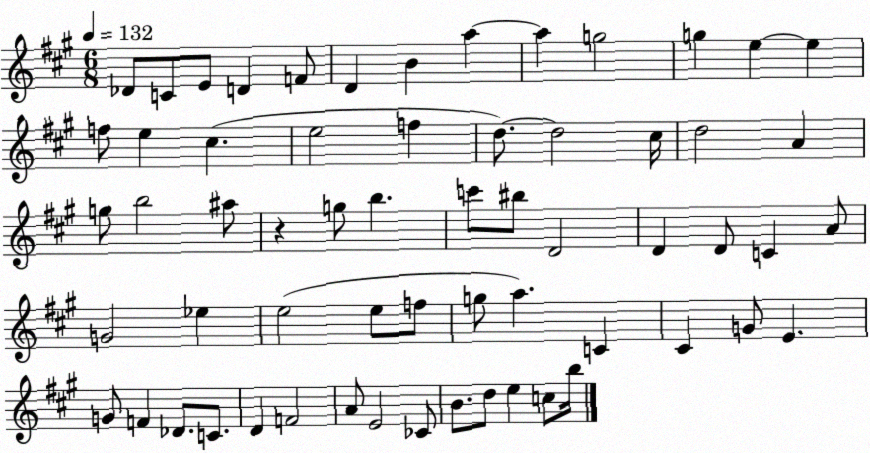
X:1
T:
M:6/8
L:1/8
Q:1/4=132
K:A
_D =C E =D2 =F | D2 B2 a2- | a2 =g4 | =g2 e2- e2 |
=f e2 (c3 | e4 =f2 | d3/2-) d4 c/2 | d4 A2 |
=g b4 ^a | z2 =g b3 | =c' ^b D4 | D2 D =C2 A |
=G4 _e2 | (e4 e =f | =g a3) =C2 | C2 =G E3 |
=G =F2 _D3/2 =C3/2 | D2 =F4 | A E4 _C | B3/2 d e2 =c b/2 |]